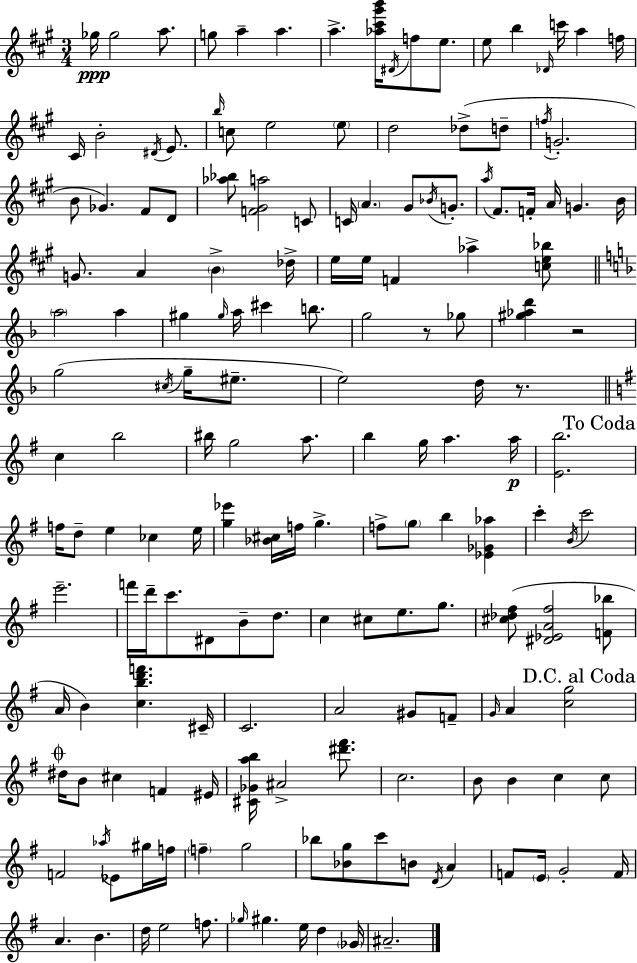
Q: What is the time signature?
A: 3/4